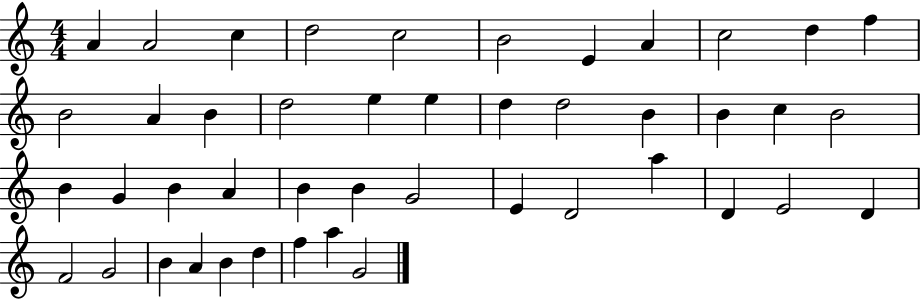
X:1
T:
M:4/4
L:1/8
K:C
A2 A4 c2 | d4 c4 | B4 E2 A2 | c4 d2 f2 |
B4 A2 B2 | d4 e2 e2 | d2 d4 B2 | B2 c2 B4 |
B2 G2 B2 A2 | B2 B2 G4 | E2 D4 a2 | D2 E4 D2 |
F4 G4 | B2 A2 B2 d2 | f2 a2 G4 |]